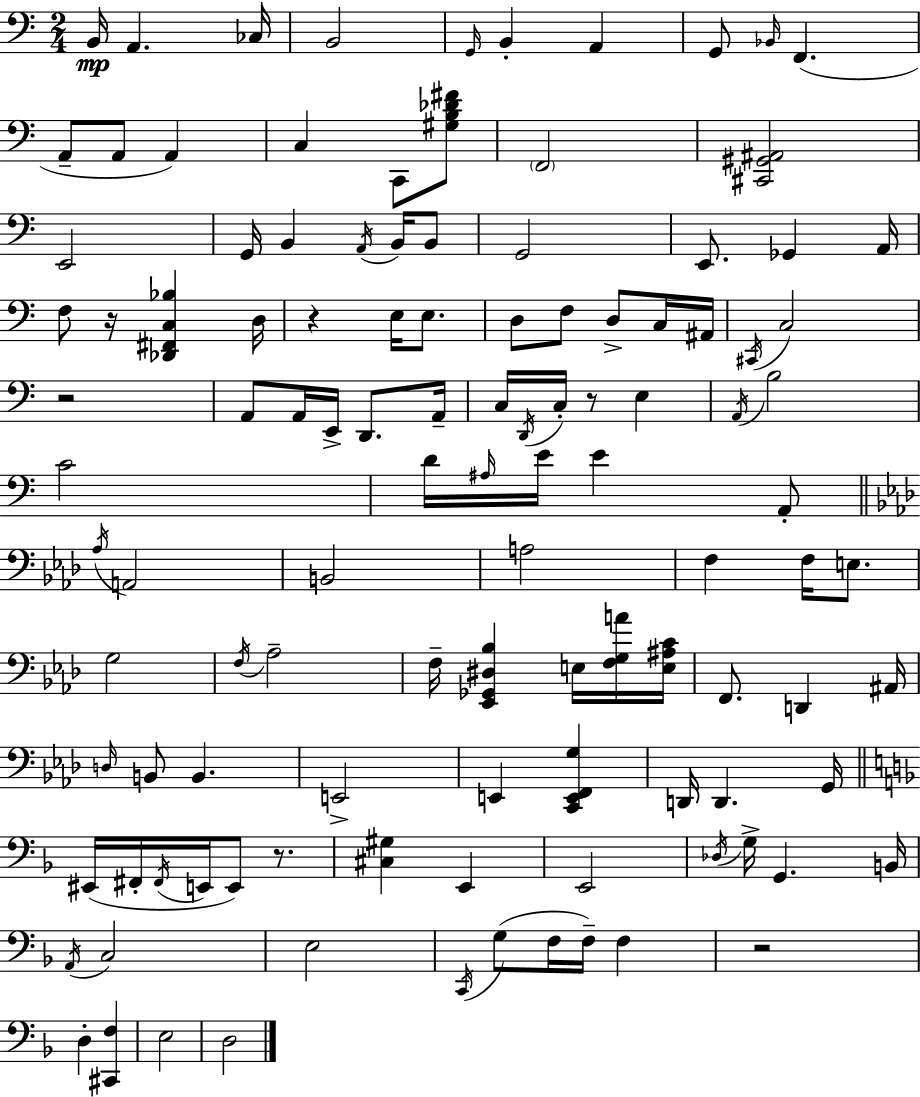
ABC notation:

X:1
T:
M:2/4
L:1/8
K:Am clef=bass
!mp!B,,/2 A,,3 _C,/2 | B,,4 | {G,,/2} .B,,2 A,,2 | G,, {_B,,/2} (F,,3 |
!tenuto!A,, A,, A,,2) | C,2 C,, [^G,B,_D^F] | F,,4 | [^C,,^G,,^A,,]4 |
E,,4 | G,,/2 B,,2 {/A,,/2} B,,/2 B,, | G,,4 | E,,3/2 _G,,2 A,,/2 |
F, z/2 [_D,,^F,,C,_B,]2 =D,/2 | z2 E,/2 E,3/2 | D, F, !accent!D, C,/2 ^A,,/2 | {/^C,,/2} =C,4 |
z4 | A,, A,,/2 !accent!E,,/2 D,,3/2 !tenuto!A,,/2 | C,/2 {/D,,/2} .C,/2 z E,2 | {/A,,/2} B,4 |
C4 | D/2 {^A,/2} E/2 E2 .=A,, ||
K:Ab clef=bass
{/A,/2} =A,,4 | =B,,4 | =A,4 | F,2 F,/2 =E,3/2 |
G,4 | {/F,/2} !tenuto!A,4 | !tenuto!F,/2 [E,,_G,,^D,B,]2 =E,/2 [F,=G,=A]/2 [=E,^A,C]/2 | F,,3/2 =D,,2 ^A,,/2 |
{=D,/2} =B,, =B,,3 | !accent!=E,,4 | =E,,2 [C,,=E,,F,,G,]2 | =D,,/2 =D,,3 G,,/2 ||
K:F clef=bass
(^E,,/2 .^F,,/2 {/^F,,/2} =E,,/2 =E,,) z3/2 | [^C,^G,]2 E,,2 | E,,4 | {/_D,/2} !accent!G,/2 G,,3 =B,,/2 |
{/A,,/2} C,4 | E,4 | {/C,,/2} (G, F,/2 !tenuto!F,/2) F,2 | z4 |
.D,2 [^C,,F,]2 | E,4 | D,4 |]